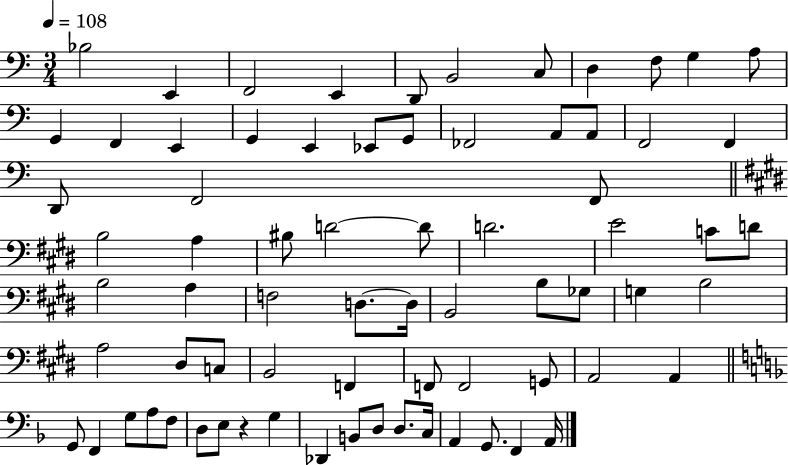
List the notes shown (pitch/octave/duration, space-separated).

Bb3/h E2/q F2/h E2/q D2/e B2/h C3/e D3/q F3/e G3/q A3/e G2/q F2/q E2/q G2/q E2/q Eb2/e G2/e Fb2/h A2/e A2/e F2/h F2/q D2/e F2/h F2/e B3/h A3/q B#3/e D4/h D4/e D4/h. E4/h C4/e D4/e B3/h A3/q F3/h D3/e. D3/s B2/h B3/e Gb3/e G3/q B3/h A3/h D#3/e C3/e B2/h F2/q F2/e F2/h G2/e A2/h A2/q G2/e F2/q G3/e A3/e F3/e D3/e E3/e R/q G3/q Db2/q B2/e D3/e D3/e. C3/s A2/q G2/e. F2/q A2/s